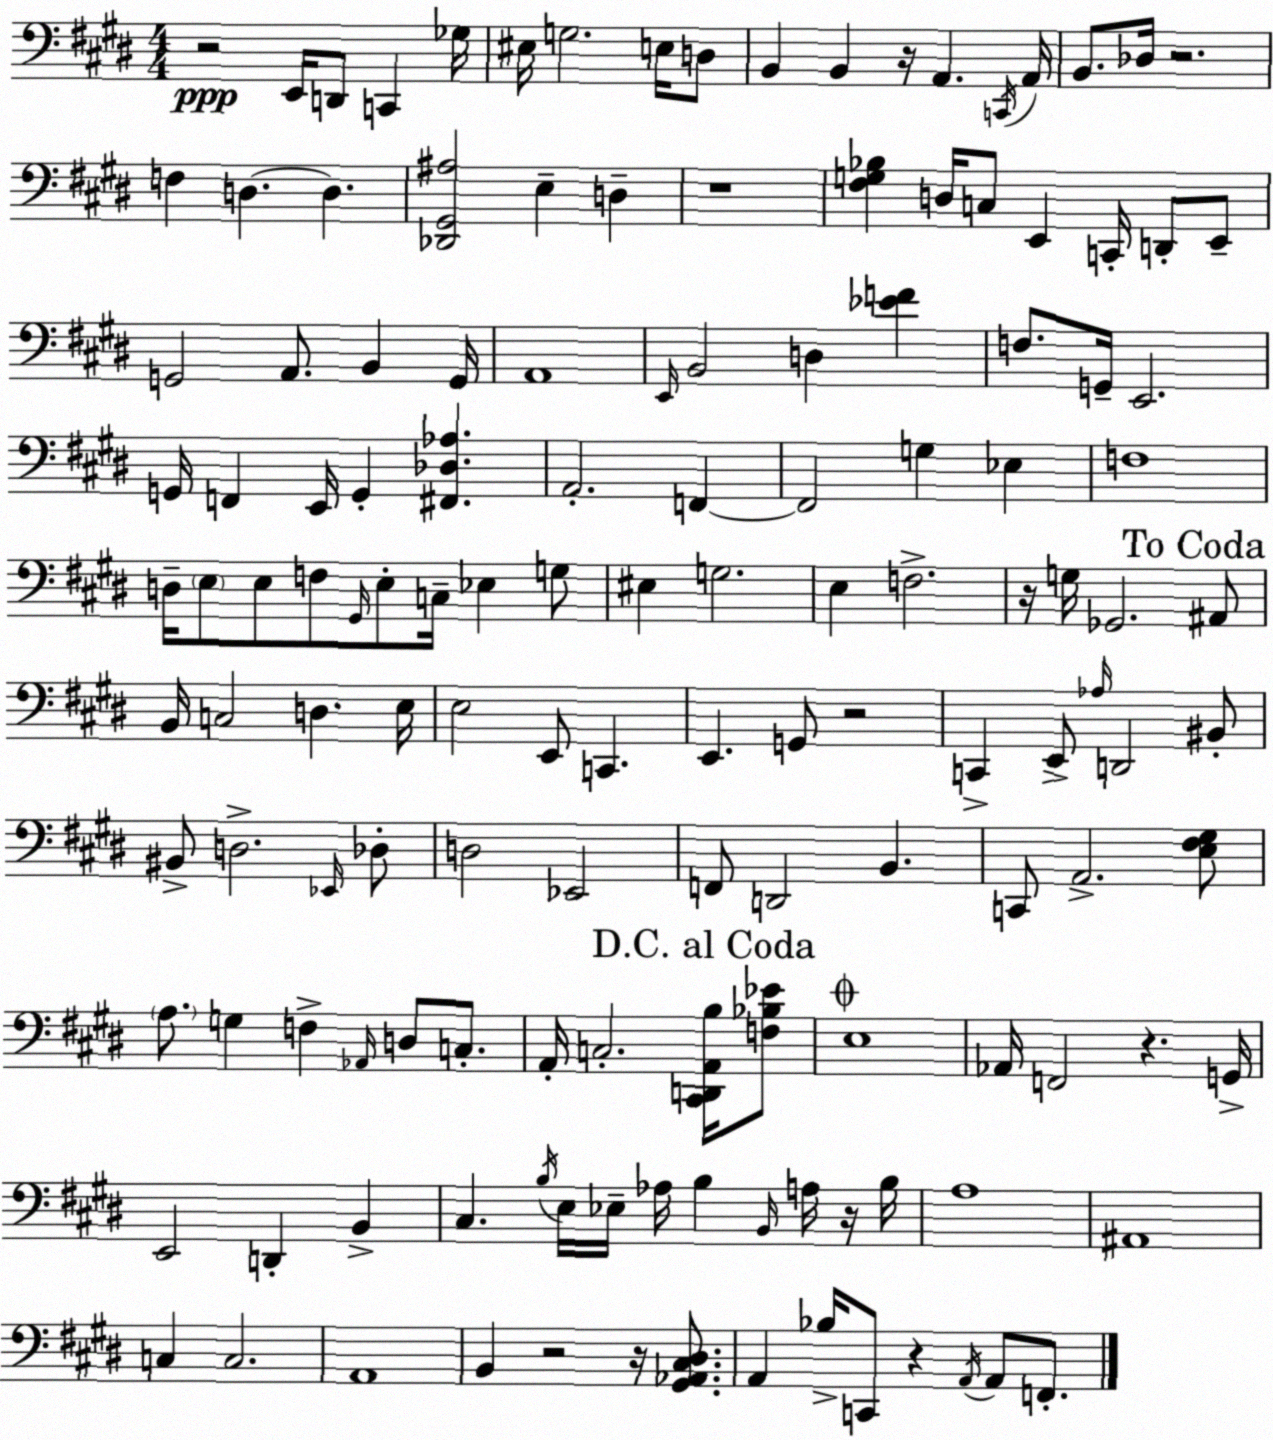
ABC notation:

X:1
T:
M:4/4
L:1/8
K:E clef=bass
!ppp!z4 E,,/2 =D,, =C,,2 _G,/2 | ^E,/2 =G,6 =E,/2 =D, | B,,2 B,,2 z/2 A,,3 {/=C,,/2} A,,/2 | B,,3/2 _D,/2 z6 |
=F,2 =D,3- =D,3 | [_D,,G,,^A,]4 !tenuto!E,2 !tenuto!=D,2 | z8 | [F,=G,_B,]2 =D,/2 =C, E,,2 .=C,,/2 .=D,, !tenuto!E,, |
=G,,4 A,,3/2 B,,2 =G,,/2 | A,,8 | {E,,/2} B,,4 =D,2 [_E=F]2 | =F,3/2 !tenuto!=G,,/2 E,,6 |
=G,,/2 =F,,2 E,,/2 .=G,,2 [^F,,_D,_A,]3 | .A,,6 =F,,2- | =F,,4 =G,2 _E,2 | =F,8 |
!tenuto!=D,/2 E, E, =F, {G,,/2} .E, !tenuto!=C,/2 _E,2 =G, | ^E,2 =G,6 | E,2 !accent!=F,6 | z/2 =G,/2 _G,,6 ^A,, "^To Coda"|
B,,/2 =C,4 =D,3 E,/2 | E,4 E,, =C,,3 | E,,3 =G,, z4 | !accent!=C,,2 !accent!E,, {_A,/2} =D,,4 .^B,, |
!accent!^B,, !accent!=D,6 {_E,,/2} ._D, | =D,4 _E,,4 | =F,, =D,,4 B,,3 | =C,, !accent!A,,6 [E,F,G,] |
A,3/2 =G,2 !accent!=F,2 {_A,,/2} =D, .=C,3/2 | .A,,/2 .=C,6 [^C,,=D,,A,,B,]/2 [=F,_B,_E] "^D.C. al Coda"| !coda!E,8 | _A,,/2 =F,,4 z3 !accent!=G,,/2 |
E,,4 .=D,,2 !accent!B,,2 | C,3 {/B,/2} E,/2 !tenuto!_E,/2 _A,/2 B,2 {B,,/2} =A,/2 z/2 B,/2 | A,8 | ^A,,8 |
=C,2 =C,6 | A,,8 | B,,2 z4 z/2 [G,,_A,,C,D,]3/2 | A,,2 !accent!_B,/2 =C,, z2 {/A,,/2} A,, .=F,,3/2 |]